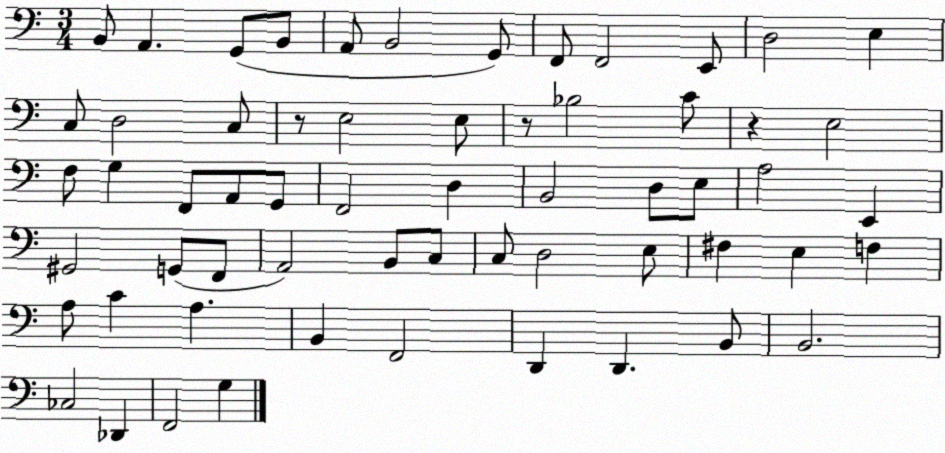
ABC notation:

X:1
T:
M:3/4
L:1/8
K:C clef=bass
B,, A,,3 (G,, B,, | A,, B,,4 G,,) | F,, F,,4 E,, | D,4 E,2 |
C, D,4 C, | z E,4 E, | z _B,4 C | z2 E,4 |
F, G,2 F,, A,, G,, | F,,4 D,2 | B,,4 D, E, | A,4 E,,2 |
^G,,4 (=G,, F,, | A,,4) B,, C, | C, D,4 E, | ^F,2 E,2 =F,2 |
A, C2 A,3 | B,,2 F,,4 | D,,2 D,,3 B,, | B,,6 |
_C,4 _D,,2 | F,,4 G,2 |]